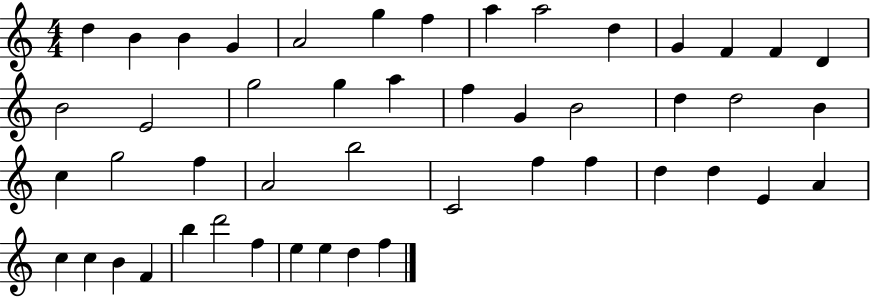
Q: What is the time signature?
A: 4/4